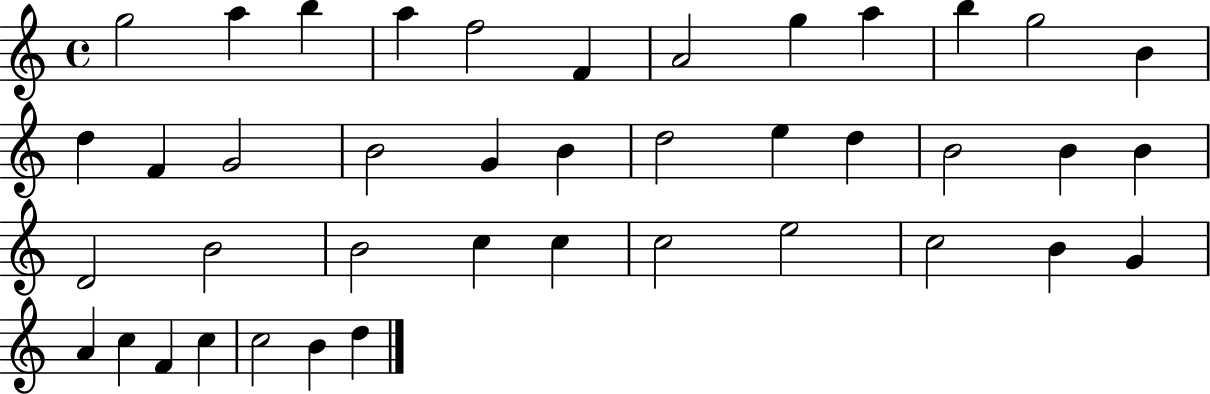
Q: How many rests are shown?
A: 0